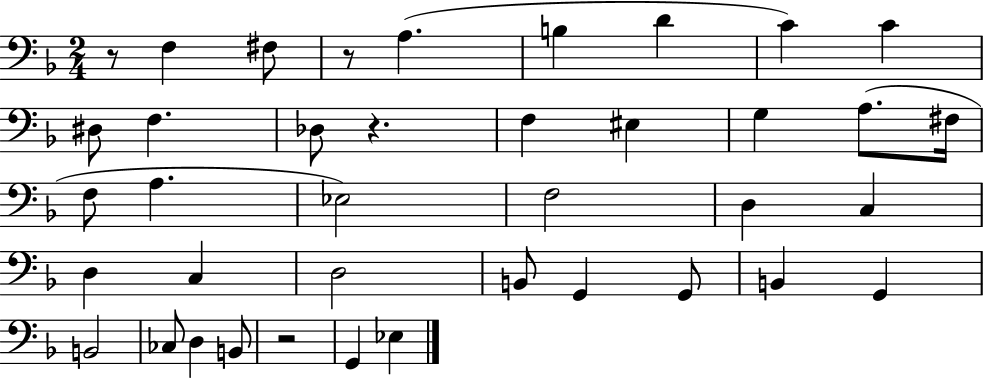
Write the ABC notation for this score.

X:1
T:
M:2/4
L:1/8
K:F clef=bass
z F,2 ^F, | z (A,3 | =B,2 D2 | C2) C2 |
^D, F,3 | _D, z3 | F,2 ^E,2 | G,2 (A,3/2 ^F,/2 |
F, A,3 | _E,4) | F,4 | D,2 C,2 |
D,2 C,2 | D,4 | =B,, G,,2 G,, | =B,,2 G,,2 |
=B,,4 | _C, D,2 =B,, | z4 | G,,2 _E,2 |]